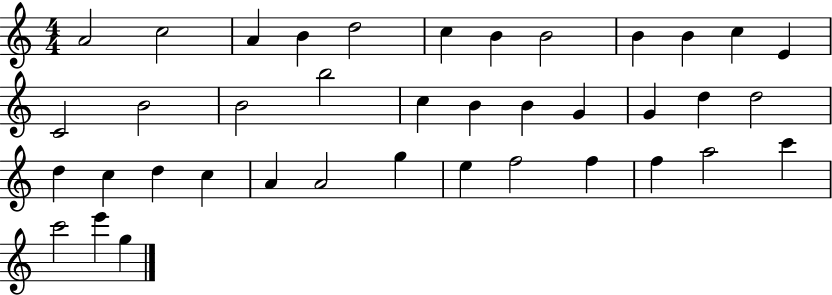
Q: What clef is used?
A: treble